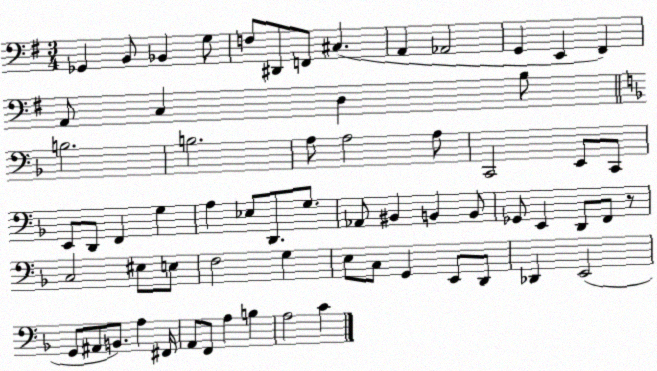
X:1
T:
M:3/4
L:1/8
K:G clef=bass
_G,,2 B,, _B,,2 =G, | =F, ^D,, =F,, (^C,3 | A,,2 _A,,4 | G,,2 E,,2 F,,2) |
A,, C,2 D,2 B, ||
K:F clef=bass
=B,6 | =B,6 | A, A,4 A, | C,,4 E,, C,, |
E,, D,, F,,2 G,2 | A,2 _E, D,,3/2 G,3/2 | _A,, ^B,,2 =B,,2 =B,, | _G,, E,,2 D,, F,, z |
C,4 ^E, =E, | F,4 G,2 | E, C, G,,2 E,, D,, | _D,,2 (E,,4 |
G,, ^A,, =B,,3/2) =A,2 ^F,,/2 | A,, F,, A,2 =B,2 | A,4 C2 |]